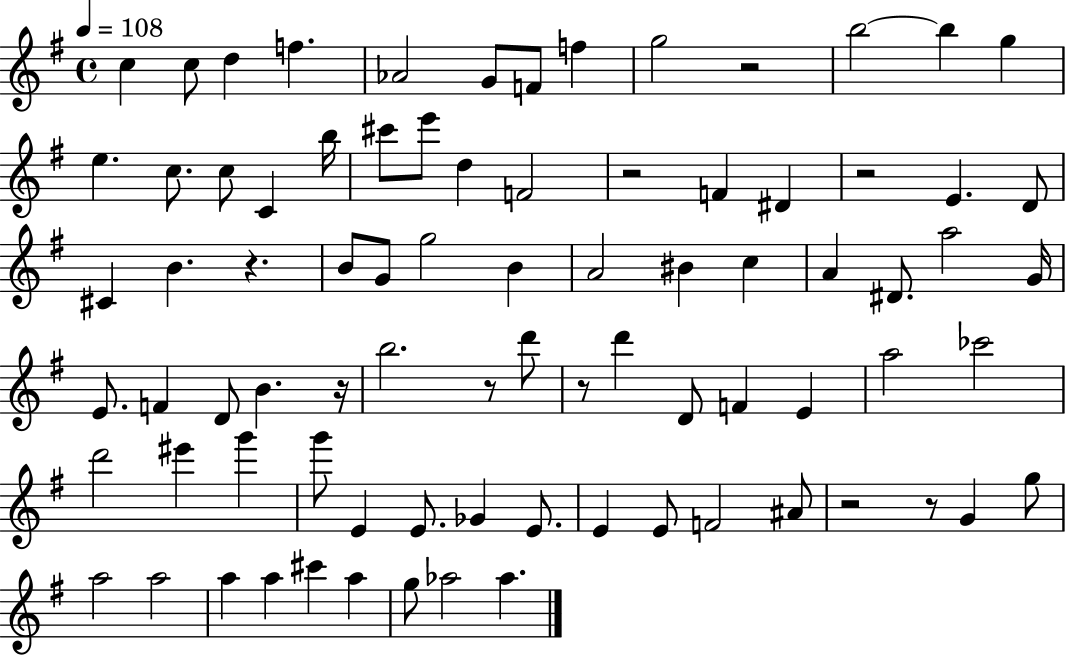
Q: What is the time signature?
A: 4/4